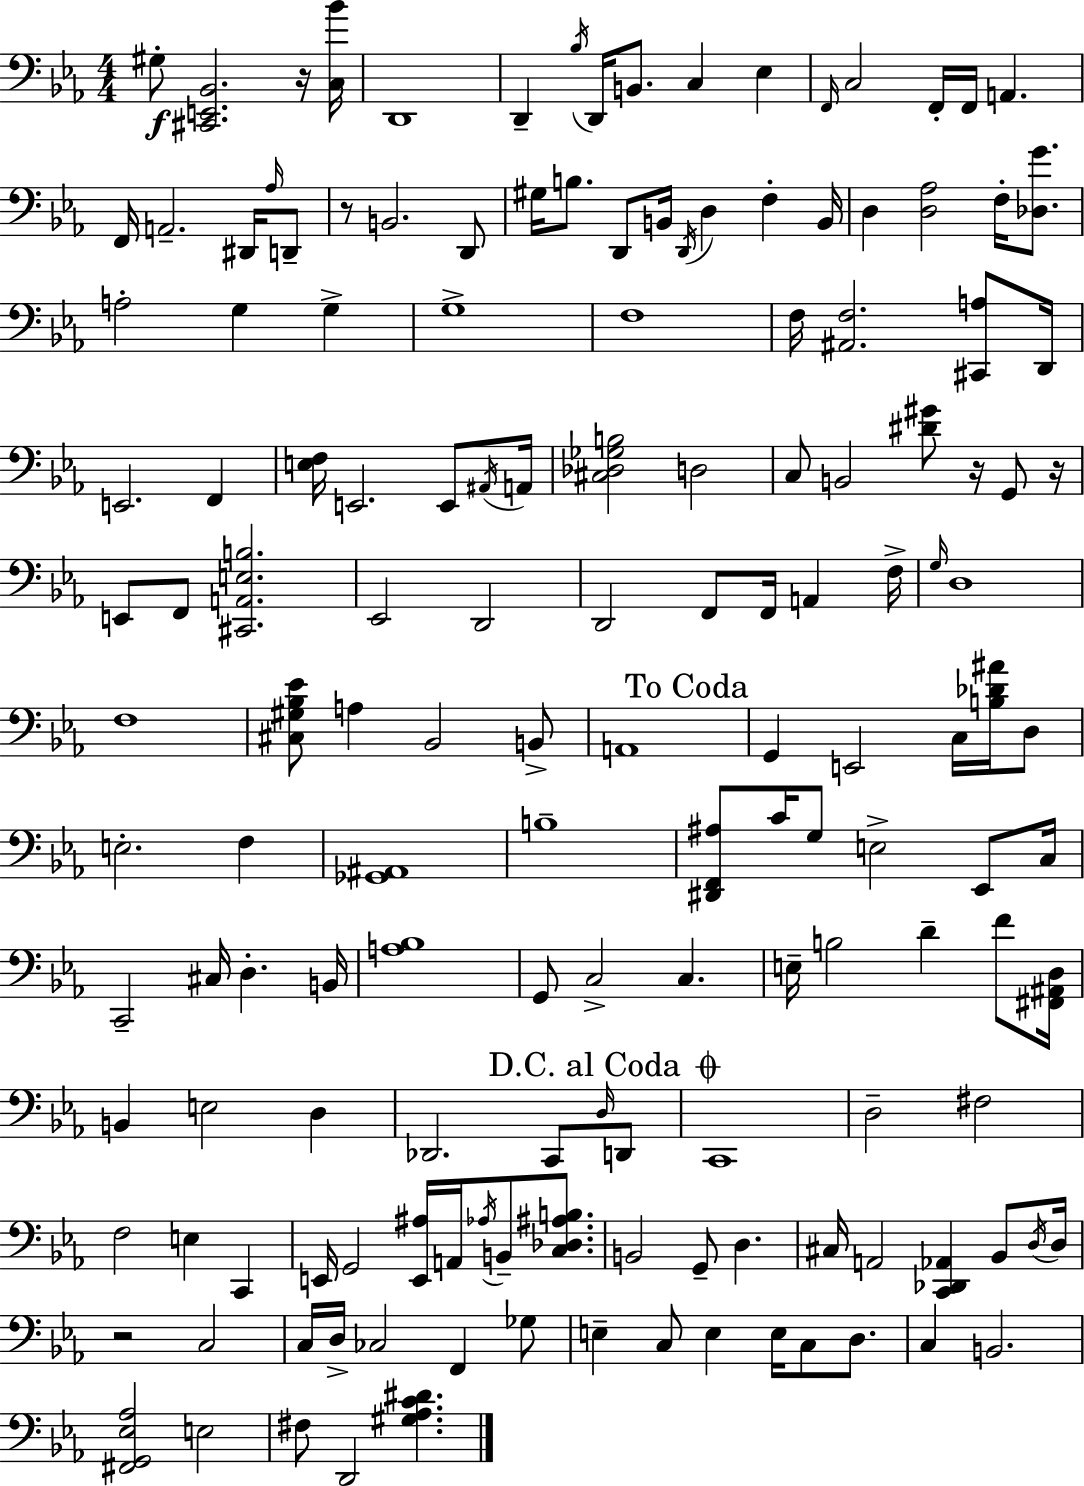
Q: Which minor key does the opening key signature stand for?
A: C minor